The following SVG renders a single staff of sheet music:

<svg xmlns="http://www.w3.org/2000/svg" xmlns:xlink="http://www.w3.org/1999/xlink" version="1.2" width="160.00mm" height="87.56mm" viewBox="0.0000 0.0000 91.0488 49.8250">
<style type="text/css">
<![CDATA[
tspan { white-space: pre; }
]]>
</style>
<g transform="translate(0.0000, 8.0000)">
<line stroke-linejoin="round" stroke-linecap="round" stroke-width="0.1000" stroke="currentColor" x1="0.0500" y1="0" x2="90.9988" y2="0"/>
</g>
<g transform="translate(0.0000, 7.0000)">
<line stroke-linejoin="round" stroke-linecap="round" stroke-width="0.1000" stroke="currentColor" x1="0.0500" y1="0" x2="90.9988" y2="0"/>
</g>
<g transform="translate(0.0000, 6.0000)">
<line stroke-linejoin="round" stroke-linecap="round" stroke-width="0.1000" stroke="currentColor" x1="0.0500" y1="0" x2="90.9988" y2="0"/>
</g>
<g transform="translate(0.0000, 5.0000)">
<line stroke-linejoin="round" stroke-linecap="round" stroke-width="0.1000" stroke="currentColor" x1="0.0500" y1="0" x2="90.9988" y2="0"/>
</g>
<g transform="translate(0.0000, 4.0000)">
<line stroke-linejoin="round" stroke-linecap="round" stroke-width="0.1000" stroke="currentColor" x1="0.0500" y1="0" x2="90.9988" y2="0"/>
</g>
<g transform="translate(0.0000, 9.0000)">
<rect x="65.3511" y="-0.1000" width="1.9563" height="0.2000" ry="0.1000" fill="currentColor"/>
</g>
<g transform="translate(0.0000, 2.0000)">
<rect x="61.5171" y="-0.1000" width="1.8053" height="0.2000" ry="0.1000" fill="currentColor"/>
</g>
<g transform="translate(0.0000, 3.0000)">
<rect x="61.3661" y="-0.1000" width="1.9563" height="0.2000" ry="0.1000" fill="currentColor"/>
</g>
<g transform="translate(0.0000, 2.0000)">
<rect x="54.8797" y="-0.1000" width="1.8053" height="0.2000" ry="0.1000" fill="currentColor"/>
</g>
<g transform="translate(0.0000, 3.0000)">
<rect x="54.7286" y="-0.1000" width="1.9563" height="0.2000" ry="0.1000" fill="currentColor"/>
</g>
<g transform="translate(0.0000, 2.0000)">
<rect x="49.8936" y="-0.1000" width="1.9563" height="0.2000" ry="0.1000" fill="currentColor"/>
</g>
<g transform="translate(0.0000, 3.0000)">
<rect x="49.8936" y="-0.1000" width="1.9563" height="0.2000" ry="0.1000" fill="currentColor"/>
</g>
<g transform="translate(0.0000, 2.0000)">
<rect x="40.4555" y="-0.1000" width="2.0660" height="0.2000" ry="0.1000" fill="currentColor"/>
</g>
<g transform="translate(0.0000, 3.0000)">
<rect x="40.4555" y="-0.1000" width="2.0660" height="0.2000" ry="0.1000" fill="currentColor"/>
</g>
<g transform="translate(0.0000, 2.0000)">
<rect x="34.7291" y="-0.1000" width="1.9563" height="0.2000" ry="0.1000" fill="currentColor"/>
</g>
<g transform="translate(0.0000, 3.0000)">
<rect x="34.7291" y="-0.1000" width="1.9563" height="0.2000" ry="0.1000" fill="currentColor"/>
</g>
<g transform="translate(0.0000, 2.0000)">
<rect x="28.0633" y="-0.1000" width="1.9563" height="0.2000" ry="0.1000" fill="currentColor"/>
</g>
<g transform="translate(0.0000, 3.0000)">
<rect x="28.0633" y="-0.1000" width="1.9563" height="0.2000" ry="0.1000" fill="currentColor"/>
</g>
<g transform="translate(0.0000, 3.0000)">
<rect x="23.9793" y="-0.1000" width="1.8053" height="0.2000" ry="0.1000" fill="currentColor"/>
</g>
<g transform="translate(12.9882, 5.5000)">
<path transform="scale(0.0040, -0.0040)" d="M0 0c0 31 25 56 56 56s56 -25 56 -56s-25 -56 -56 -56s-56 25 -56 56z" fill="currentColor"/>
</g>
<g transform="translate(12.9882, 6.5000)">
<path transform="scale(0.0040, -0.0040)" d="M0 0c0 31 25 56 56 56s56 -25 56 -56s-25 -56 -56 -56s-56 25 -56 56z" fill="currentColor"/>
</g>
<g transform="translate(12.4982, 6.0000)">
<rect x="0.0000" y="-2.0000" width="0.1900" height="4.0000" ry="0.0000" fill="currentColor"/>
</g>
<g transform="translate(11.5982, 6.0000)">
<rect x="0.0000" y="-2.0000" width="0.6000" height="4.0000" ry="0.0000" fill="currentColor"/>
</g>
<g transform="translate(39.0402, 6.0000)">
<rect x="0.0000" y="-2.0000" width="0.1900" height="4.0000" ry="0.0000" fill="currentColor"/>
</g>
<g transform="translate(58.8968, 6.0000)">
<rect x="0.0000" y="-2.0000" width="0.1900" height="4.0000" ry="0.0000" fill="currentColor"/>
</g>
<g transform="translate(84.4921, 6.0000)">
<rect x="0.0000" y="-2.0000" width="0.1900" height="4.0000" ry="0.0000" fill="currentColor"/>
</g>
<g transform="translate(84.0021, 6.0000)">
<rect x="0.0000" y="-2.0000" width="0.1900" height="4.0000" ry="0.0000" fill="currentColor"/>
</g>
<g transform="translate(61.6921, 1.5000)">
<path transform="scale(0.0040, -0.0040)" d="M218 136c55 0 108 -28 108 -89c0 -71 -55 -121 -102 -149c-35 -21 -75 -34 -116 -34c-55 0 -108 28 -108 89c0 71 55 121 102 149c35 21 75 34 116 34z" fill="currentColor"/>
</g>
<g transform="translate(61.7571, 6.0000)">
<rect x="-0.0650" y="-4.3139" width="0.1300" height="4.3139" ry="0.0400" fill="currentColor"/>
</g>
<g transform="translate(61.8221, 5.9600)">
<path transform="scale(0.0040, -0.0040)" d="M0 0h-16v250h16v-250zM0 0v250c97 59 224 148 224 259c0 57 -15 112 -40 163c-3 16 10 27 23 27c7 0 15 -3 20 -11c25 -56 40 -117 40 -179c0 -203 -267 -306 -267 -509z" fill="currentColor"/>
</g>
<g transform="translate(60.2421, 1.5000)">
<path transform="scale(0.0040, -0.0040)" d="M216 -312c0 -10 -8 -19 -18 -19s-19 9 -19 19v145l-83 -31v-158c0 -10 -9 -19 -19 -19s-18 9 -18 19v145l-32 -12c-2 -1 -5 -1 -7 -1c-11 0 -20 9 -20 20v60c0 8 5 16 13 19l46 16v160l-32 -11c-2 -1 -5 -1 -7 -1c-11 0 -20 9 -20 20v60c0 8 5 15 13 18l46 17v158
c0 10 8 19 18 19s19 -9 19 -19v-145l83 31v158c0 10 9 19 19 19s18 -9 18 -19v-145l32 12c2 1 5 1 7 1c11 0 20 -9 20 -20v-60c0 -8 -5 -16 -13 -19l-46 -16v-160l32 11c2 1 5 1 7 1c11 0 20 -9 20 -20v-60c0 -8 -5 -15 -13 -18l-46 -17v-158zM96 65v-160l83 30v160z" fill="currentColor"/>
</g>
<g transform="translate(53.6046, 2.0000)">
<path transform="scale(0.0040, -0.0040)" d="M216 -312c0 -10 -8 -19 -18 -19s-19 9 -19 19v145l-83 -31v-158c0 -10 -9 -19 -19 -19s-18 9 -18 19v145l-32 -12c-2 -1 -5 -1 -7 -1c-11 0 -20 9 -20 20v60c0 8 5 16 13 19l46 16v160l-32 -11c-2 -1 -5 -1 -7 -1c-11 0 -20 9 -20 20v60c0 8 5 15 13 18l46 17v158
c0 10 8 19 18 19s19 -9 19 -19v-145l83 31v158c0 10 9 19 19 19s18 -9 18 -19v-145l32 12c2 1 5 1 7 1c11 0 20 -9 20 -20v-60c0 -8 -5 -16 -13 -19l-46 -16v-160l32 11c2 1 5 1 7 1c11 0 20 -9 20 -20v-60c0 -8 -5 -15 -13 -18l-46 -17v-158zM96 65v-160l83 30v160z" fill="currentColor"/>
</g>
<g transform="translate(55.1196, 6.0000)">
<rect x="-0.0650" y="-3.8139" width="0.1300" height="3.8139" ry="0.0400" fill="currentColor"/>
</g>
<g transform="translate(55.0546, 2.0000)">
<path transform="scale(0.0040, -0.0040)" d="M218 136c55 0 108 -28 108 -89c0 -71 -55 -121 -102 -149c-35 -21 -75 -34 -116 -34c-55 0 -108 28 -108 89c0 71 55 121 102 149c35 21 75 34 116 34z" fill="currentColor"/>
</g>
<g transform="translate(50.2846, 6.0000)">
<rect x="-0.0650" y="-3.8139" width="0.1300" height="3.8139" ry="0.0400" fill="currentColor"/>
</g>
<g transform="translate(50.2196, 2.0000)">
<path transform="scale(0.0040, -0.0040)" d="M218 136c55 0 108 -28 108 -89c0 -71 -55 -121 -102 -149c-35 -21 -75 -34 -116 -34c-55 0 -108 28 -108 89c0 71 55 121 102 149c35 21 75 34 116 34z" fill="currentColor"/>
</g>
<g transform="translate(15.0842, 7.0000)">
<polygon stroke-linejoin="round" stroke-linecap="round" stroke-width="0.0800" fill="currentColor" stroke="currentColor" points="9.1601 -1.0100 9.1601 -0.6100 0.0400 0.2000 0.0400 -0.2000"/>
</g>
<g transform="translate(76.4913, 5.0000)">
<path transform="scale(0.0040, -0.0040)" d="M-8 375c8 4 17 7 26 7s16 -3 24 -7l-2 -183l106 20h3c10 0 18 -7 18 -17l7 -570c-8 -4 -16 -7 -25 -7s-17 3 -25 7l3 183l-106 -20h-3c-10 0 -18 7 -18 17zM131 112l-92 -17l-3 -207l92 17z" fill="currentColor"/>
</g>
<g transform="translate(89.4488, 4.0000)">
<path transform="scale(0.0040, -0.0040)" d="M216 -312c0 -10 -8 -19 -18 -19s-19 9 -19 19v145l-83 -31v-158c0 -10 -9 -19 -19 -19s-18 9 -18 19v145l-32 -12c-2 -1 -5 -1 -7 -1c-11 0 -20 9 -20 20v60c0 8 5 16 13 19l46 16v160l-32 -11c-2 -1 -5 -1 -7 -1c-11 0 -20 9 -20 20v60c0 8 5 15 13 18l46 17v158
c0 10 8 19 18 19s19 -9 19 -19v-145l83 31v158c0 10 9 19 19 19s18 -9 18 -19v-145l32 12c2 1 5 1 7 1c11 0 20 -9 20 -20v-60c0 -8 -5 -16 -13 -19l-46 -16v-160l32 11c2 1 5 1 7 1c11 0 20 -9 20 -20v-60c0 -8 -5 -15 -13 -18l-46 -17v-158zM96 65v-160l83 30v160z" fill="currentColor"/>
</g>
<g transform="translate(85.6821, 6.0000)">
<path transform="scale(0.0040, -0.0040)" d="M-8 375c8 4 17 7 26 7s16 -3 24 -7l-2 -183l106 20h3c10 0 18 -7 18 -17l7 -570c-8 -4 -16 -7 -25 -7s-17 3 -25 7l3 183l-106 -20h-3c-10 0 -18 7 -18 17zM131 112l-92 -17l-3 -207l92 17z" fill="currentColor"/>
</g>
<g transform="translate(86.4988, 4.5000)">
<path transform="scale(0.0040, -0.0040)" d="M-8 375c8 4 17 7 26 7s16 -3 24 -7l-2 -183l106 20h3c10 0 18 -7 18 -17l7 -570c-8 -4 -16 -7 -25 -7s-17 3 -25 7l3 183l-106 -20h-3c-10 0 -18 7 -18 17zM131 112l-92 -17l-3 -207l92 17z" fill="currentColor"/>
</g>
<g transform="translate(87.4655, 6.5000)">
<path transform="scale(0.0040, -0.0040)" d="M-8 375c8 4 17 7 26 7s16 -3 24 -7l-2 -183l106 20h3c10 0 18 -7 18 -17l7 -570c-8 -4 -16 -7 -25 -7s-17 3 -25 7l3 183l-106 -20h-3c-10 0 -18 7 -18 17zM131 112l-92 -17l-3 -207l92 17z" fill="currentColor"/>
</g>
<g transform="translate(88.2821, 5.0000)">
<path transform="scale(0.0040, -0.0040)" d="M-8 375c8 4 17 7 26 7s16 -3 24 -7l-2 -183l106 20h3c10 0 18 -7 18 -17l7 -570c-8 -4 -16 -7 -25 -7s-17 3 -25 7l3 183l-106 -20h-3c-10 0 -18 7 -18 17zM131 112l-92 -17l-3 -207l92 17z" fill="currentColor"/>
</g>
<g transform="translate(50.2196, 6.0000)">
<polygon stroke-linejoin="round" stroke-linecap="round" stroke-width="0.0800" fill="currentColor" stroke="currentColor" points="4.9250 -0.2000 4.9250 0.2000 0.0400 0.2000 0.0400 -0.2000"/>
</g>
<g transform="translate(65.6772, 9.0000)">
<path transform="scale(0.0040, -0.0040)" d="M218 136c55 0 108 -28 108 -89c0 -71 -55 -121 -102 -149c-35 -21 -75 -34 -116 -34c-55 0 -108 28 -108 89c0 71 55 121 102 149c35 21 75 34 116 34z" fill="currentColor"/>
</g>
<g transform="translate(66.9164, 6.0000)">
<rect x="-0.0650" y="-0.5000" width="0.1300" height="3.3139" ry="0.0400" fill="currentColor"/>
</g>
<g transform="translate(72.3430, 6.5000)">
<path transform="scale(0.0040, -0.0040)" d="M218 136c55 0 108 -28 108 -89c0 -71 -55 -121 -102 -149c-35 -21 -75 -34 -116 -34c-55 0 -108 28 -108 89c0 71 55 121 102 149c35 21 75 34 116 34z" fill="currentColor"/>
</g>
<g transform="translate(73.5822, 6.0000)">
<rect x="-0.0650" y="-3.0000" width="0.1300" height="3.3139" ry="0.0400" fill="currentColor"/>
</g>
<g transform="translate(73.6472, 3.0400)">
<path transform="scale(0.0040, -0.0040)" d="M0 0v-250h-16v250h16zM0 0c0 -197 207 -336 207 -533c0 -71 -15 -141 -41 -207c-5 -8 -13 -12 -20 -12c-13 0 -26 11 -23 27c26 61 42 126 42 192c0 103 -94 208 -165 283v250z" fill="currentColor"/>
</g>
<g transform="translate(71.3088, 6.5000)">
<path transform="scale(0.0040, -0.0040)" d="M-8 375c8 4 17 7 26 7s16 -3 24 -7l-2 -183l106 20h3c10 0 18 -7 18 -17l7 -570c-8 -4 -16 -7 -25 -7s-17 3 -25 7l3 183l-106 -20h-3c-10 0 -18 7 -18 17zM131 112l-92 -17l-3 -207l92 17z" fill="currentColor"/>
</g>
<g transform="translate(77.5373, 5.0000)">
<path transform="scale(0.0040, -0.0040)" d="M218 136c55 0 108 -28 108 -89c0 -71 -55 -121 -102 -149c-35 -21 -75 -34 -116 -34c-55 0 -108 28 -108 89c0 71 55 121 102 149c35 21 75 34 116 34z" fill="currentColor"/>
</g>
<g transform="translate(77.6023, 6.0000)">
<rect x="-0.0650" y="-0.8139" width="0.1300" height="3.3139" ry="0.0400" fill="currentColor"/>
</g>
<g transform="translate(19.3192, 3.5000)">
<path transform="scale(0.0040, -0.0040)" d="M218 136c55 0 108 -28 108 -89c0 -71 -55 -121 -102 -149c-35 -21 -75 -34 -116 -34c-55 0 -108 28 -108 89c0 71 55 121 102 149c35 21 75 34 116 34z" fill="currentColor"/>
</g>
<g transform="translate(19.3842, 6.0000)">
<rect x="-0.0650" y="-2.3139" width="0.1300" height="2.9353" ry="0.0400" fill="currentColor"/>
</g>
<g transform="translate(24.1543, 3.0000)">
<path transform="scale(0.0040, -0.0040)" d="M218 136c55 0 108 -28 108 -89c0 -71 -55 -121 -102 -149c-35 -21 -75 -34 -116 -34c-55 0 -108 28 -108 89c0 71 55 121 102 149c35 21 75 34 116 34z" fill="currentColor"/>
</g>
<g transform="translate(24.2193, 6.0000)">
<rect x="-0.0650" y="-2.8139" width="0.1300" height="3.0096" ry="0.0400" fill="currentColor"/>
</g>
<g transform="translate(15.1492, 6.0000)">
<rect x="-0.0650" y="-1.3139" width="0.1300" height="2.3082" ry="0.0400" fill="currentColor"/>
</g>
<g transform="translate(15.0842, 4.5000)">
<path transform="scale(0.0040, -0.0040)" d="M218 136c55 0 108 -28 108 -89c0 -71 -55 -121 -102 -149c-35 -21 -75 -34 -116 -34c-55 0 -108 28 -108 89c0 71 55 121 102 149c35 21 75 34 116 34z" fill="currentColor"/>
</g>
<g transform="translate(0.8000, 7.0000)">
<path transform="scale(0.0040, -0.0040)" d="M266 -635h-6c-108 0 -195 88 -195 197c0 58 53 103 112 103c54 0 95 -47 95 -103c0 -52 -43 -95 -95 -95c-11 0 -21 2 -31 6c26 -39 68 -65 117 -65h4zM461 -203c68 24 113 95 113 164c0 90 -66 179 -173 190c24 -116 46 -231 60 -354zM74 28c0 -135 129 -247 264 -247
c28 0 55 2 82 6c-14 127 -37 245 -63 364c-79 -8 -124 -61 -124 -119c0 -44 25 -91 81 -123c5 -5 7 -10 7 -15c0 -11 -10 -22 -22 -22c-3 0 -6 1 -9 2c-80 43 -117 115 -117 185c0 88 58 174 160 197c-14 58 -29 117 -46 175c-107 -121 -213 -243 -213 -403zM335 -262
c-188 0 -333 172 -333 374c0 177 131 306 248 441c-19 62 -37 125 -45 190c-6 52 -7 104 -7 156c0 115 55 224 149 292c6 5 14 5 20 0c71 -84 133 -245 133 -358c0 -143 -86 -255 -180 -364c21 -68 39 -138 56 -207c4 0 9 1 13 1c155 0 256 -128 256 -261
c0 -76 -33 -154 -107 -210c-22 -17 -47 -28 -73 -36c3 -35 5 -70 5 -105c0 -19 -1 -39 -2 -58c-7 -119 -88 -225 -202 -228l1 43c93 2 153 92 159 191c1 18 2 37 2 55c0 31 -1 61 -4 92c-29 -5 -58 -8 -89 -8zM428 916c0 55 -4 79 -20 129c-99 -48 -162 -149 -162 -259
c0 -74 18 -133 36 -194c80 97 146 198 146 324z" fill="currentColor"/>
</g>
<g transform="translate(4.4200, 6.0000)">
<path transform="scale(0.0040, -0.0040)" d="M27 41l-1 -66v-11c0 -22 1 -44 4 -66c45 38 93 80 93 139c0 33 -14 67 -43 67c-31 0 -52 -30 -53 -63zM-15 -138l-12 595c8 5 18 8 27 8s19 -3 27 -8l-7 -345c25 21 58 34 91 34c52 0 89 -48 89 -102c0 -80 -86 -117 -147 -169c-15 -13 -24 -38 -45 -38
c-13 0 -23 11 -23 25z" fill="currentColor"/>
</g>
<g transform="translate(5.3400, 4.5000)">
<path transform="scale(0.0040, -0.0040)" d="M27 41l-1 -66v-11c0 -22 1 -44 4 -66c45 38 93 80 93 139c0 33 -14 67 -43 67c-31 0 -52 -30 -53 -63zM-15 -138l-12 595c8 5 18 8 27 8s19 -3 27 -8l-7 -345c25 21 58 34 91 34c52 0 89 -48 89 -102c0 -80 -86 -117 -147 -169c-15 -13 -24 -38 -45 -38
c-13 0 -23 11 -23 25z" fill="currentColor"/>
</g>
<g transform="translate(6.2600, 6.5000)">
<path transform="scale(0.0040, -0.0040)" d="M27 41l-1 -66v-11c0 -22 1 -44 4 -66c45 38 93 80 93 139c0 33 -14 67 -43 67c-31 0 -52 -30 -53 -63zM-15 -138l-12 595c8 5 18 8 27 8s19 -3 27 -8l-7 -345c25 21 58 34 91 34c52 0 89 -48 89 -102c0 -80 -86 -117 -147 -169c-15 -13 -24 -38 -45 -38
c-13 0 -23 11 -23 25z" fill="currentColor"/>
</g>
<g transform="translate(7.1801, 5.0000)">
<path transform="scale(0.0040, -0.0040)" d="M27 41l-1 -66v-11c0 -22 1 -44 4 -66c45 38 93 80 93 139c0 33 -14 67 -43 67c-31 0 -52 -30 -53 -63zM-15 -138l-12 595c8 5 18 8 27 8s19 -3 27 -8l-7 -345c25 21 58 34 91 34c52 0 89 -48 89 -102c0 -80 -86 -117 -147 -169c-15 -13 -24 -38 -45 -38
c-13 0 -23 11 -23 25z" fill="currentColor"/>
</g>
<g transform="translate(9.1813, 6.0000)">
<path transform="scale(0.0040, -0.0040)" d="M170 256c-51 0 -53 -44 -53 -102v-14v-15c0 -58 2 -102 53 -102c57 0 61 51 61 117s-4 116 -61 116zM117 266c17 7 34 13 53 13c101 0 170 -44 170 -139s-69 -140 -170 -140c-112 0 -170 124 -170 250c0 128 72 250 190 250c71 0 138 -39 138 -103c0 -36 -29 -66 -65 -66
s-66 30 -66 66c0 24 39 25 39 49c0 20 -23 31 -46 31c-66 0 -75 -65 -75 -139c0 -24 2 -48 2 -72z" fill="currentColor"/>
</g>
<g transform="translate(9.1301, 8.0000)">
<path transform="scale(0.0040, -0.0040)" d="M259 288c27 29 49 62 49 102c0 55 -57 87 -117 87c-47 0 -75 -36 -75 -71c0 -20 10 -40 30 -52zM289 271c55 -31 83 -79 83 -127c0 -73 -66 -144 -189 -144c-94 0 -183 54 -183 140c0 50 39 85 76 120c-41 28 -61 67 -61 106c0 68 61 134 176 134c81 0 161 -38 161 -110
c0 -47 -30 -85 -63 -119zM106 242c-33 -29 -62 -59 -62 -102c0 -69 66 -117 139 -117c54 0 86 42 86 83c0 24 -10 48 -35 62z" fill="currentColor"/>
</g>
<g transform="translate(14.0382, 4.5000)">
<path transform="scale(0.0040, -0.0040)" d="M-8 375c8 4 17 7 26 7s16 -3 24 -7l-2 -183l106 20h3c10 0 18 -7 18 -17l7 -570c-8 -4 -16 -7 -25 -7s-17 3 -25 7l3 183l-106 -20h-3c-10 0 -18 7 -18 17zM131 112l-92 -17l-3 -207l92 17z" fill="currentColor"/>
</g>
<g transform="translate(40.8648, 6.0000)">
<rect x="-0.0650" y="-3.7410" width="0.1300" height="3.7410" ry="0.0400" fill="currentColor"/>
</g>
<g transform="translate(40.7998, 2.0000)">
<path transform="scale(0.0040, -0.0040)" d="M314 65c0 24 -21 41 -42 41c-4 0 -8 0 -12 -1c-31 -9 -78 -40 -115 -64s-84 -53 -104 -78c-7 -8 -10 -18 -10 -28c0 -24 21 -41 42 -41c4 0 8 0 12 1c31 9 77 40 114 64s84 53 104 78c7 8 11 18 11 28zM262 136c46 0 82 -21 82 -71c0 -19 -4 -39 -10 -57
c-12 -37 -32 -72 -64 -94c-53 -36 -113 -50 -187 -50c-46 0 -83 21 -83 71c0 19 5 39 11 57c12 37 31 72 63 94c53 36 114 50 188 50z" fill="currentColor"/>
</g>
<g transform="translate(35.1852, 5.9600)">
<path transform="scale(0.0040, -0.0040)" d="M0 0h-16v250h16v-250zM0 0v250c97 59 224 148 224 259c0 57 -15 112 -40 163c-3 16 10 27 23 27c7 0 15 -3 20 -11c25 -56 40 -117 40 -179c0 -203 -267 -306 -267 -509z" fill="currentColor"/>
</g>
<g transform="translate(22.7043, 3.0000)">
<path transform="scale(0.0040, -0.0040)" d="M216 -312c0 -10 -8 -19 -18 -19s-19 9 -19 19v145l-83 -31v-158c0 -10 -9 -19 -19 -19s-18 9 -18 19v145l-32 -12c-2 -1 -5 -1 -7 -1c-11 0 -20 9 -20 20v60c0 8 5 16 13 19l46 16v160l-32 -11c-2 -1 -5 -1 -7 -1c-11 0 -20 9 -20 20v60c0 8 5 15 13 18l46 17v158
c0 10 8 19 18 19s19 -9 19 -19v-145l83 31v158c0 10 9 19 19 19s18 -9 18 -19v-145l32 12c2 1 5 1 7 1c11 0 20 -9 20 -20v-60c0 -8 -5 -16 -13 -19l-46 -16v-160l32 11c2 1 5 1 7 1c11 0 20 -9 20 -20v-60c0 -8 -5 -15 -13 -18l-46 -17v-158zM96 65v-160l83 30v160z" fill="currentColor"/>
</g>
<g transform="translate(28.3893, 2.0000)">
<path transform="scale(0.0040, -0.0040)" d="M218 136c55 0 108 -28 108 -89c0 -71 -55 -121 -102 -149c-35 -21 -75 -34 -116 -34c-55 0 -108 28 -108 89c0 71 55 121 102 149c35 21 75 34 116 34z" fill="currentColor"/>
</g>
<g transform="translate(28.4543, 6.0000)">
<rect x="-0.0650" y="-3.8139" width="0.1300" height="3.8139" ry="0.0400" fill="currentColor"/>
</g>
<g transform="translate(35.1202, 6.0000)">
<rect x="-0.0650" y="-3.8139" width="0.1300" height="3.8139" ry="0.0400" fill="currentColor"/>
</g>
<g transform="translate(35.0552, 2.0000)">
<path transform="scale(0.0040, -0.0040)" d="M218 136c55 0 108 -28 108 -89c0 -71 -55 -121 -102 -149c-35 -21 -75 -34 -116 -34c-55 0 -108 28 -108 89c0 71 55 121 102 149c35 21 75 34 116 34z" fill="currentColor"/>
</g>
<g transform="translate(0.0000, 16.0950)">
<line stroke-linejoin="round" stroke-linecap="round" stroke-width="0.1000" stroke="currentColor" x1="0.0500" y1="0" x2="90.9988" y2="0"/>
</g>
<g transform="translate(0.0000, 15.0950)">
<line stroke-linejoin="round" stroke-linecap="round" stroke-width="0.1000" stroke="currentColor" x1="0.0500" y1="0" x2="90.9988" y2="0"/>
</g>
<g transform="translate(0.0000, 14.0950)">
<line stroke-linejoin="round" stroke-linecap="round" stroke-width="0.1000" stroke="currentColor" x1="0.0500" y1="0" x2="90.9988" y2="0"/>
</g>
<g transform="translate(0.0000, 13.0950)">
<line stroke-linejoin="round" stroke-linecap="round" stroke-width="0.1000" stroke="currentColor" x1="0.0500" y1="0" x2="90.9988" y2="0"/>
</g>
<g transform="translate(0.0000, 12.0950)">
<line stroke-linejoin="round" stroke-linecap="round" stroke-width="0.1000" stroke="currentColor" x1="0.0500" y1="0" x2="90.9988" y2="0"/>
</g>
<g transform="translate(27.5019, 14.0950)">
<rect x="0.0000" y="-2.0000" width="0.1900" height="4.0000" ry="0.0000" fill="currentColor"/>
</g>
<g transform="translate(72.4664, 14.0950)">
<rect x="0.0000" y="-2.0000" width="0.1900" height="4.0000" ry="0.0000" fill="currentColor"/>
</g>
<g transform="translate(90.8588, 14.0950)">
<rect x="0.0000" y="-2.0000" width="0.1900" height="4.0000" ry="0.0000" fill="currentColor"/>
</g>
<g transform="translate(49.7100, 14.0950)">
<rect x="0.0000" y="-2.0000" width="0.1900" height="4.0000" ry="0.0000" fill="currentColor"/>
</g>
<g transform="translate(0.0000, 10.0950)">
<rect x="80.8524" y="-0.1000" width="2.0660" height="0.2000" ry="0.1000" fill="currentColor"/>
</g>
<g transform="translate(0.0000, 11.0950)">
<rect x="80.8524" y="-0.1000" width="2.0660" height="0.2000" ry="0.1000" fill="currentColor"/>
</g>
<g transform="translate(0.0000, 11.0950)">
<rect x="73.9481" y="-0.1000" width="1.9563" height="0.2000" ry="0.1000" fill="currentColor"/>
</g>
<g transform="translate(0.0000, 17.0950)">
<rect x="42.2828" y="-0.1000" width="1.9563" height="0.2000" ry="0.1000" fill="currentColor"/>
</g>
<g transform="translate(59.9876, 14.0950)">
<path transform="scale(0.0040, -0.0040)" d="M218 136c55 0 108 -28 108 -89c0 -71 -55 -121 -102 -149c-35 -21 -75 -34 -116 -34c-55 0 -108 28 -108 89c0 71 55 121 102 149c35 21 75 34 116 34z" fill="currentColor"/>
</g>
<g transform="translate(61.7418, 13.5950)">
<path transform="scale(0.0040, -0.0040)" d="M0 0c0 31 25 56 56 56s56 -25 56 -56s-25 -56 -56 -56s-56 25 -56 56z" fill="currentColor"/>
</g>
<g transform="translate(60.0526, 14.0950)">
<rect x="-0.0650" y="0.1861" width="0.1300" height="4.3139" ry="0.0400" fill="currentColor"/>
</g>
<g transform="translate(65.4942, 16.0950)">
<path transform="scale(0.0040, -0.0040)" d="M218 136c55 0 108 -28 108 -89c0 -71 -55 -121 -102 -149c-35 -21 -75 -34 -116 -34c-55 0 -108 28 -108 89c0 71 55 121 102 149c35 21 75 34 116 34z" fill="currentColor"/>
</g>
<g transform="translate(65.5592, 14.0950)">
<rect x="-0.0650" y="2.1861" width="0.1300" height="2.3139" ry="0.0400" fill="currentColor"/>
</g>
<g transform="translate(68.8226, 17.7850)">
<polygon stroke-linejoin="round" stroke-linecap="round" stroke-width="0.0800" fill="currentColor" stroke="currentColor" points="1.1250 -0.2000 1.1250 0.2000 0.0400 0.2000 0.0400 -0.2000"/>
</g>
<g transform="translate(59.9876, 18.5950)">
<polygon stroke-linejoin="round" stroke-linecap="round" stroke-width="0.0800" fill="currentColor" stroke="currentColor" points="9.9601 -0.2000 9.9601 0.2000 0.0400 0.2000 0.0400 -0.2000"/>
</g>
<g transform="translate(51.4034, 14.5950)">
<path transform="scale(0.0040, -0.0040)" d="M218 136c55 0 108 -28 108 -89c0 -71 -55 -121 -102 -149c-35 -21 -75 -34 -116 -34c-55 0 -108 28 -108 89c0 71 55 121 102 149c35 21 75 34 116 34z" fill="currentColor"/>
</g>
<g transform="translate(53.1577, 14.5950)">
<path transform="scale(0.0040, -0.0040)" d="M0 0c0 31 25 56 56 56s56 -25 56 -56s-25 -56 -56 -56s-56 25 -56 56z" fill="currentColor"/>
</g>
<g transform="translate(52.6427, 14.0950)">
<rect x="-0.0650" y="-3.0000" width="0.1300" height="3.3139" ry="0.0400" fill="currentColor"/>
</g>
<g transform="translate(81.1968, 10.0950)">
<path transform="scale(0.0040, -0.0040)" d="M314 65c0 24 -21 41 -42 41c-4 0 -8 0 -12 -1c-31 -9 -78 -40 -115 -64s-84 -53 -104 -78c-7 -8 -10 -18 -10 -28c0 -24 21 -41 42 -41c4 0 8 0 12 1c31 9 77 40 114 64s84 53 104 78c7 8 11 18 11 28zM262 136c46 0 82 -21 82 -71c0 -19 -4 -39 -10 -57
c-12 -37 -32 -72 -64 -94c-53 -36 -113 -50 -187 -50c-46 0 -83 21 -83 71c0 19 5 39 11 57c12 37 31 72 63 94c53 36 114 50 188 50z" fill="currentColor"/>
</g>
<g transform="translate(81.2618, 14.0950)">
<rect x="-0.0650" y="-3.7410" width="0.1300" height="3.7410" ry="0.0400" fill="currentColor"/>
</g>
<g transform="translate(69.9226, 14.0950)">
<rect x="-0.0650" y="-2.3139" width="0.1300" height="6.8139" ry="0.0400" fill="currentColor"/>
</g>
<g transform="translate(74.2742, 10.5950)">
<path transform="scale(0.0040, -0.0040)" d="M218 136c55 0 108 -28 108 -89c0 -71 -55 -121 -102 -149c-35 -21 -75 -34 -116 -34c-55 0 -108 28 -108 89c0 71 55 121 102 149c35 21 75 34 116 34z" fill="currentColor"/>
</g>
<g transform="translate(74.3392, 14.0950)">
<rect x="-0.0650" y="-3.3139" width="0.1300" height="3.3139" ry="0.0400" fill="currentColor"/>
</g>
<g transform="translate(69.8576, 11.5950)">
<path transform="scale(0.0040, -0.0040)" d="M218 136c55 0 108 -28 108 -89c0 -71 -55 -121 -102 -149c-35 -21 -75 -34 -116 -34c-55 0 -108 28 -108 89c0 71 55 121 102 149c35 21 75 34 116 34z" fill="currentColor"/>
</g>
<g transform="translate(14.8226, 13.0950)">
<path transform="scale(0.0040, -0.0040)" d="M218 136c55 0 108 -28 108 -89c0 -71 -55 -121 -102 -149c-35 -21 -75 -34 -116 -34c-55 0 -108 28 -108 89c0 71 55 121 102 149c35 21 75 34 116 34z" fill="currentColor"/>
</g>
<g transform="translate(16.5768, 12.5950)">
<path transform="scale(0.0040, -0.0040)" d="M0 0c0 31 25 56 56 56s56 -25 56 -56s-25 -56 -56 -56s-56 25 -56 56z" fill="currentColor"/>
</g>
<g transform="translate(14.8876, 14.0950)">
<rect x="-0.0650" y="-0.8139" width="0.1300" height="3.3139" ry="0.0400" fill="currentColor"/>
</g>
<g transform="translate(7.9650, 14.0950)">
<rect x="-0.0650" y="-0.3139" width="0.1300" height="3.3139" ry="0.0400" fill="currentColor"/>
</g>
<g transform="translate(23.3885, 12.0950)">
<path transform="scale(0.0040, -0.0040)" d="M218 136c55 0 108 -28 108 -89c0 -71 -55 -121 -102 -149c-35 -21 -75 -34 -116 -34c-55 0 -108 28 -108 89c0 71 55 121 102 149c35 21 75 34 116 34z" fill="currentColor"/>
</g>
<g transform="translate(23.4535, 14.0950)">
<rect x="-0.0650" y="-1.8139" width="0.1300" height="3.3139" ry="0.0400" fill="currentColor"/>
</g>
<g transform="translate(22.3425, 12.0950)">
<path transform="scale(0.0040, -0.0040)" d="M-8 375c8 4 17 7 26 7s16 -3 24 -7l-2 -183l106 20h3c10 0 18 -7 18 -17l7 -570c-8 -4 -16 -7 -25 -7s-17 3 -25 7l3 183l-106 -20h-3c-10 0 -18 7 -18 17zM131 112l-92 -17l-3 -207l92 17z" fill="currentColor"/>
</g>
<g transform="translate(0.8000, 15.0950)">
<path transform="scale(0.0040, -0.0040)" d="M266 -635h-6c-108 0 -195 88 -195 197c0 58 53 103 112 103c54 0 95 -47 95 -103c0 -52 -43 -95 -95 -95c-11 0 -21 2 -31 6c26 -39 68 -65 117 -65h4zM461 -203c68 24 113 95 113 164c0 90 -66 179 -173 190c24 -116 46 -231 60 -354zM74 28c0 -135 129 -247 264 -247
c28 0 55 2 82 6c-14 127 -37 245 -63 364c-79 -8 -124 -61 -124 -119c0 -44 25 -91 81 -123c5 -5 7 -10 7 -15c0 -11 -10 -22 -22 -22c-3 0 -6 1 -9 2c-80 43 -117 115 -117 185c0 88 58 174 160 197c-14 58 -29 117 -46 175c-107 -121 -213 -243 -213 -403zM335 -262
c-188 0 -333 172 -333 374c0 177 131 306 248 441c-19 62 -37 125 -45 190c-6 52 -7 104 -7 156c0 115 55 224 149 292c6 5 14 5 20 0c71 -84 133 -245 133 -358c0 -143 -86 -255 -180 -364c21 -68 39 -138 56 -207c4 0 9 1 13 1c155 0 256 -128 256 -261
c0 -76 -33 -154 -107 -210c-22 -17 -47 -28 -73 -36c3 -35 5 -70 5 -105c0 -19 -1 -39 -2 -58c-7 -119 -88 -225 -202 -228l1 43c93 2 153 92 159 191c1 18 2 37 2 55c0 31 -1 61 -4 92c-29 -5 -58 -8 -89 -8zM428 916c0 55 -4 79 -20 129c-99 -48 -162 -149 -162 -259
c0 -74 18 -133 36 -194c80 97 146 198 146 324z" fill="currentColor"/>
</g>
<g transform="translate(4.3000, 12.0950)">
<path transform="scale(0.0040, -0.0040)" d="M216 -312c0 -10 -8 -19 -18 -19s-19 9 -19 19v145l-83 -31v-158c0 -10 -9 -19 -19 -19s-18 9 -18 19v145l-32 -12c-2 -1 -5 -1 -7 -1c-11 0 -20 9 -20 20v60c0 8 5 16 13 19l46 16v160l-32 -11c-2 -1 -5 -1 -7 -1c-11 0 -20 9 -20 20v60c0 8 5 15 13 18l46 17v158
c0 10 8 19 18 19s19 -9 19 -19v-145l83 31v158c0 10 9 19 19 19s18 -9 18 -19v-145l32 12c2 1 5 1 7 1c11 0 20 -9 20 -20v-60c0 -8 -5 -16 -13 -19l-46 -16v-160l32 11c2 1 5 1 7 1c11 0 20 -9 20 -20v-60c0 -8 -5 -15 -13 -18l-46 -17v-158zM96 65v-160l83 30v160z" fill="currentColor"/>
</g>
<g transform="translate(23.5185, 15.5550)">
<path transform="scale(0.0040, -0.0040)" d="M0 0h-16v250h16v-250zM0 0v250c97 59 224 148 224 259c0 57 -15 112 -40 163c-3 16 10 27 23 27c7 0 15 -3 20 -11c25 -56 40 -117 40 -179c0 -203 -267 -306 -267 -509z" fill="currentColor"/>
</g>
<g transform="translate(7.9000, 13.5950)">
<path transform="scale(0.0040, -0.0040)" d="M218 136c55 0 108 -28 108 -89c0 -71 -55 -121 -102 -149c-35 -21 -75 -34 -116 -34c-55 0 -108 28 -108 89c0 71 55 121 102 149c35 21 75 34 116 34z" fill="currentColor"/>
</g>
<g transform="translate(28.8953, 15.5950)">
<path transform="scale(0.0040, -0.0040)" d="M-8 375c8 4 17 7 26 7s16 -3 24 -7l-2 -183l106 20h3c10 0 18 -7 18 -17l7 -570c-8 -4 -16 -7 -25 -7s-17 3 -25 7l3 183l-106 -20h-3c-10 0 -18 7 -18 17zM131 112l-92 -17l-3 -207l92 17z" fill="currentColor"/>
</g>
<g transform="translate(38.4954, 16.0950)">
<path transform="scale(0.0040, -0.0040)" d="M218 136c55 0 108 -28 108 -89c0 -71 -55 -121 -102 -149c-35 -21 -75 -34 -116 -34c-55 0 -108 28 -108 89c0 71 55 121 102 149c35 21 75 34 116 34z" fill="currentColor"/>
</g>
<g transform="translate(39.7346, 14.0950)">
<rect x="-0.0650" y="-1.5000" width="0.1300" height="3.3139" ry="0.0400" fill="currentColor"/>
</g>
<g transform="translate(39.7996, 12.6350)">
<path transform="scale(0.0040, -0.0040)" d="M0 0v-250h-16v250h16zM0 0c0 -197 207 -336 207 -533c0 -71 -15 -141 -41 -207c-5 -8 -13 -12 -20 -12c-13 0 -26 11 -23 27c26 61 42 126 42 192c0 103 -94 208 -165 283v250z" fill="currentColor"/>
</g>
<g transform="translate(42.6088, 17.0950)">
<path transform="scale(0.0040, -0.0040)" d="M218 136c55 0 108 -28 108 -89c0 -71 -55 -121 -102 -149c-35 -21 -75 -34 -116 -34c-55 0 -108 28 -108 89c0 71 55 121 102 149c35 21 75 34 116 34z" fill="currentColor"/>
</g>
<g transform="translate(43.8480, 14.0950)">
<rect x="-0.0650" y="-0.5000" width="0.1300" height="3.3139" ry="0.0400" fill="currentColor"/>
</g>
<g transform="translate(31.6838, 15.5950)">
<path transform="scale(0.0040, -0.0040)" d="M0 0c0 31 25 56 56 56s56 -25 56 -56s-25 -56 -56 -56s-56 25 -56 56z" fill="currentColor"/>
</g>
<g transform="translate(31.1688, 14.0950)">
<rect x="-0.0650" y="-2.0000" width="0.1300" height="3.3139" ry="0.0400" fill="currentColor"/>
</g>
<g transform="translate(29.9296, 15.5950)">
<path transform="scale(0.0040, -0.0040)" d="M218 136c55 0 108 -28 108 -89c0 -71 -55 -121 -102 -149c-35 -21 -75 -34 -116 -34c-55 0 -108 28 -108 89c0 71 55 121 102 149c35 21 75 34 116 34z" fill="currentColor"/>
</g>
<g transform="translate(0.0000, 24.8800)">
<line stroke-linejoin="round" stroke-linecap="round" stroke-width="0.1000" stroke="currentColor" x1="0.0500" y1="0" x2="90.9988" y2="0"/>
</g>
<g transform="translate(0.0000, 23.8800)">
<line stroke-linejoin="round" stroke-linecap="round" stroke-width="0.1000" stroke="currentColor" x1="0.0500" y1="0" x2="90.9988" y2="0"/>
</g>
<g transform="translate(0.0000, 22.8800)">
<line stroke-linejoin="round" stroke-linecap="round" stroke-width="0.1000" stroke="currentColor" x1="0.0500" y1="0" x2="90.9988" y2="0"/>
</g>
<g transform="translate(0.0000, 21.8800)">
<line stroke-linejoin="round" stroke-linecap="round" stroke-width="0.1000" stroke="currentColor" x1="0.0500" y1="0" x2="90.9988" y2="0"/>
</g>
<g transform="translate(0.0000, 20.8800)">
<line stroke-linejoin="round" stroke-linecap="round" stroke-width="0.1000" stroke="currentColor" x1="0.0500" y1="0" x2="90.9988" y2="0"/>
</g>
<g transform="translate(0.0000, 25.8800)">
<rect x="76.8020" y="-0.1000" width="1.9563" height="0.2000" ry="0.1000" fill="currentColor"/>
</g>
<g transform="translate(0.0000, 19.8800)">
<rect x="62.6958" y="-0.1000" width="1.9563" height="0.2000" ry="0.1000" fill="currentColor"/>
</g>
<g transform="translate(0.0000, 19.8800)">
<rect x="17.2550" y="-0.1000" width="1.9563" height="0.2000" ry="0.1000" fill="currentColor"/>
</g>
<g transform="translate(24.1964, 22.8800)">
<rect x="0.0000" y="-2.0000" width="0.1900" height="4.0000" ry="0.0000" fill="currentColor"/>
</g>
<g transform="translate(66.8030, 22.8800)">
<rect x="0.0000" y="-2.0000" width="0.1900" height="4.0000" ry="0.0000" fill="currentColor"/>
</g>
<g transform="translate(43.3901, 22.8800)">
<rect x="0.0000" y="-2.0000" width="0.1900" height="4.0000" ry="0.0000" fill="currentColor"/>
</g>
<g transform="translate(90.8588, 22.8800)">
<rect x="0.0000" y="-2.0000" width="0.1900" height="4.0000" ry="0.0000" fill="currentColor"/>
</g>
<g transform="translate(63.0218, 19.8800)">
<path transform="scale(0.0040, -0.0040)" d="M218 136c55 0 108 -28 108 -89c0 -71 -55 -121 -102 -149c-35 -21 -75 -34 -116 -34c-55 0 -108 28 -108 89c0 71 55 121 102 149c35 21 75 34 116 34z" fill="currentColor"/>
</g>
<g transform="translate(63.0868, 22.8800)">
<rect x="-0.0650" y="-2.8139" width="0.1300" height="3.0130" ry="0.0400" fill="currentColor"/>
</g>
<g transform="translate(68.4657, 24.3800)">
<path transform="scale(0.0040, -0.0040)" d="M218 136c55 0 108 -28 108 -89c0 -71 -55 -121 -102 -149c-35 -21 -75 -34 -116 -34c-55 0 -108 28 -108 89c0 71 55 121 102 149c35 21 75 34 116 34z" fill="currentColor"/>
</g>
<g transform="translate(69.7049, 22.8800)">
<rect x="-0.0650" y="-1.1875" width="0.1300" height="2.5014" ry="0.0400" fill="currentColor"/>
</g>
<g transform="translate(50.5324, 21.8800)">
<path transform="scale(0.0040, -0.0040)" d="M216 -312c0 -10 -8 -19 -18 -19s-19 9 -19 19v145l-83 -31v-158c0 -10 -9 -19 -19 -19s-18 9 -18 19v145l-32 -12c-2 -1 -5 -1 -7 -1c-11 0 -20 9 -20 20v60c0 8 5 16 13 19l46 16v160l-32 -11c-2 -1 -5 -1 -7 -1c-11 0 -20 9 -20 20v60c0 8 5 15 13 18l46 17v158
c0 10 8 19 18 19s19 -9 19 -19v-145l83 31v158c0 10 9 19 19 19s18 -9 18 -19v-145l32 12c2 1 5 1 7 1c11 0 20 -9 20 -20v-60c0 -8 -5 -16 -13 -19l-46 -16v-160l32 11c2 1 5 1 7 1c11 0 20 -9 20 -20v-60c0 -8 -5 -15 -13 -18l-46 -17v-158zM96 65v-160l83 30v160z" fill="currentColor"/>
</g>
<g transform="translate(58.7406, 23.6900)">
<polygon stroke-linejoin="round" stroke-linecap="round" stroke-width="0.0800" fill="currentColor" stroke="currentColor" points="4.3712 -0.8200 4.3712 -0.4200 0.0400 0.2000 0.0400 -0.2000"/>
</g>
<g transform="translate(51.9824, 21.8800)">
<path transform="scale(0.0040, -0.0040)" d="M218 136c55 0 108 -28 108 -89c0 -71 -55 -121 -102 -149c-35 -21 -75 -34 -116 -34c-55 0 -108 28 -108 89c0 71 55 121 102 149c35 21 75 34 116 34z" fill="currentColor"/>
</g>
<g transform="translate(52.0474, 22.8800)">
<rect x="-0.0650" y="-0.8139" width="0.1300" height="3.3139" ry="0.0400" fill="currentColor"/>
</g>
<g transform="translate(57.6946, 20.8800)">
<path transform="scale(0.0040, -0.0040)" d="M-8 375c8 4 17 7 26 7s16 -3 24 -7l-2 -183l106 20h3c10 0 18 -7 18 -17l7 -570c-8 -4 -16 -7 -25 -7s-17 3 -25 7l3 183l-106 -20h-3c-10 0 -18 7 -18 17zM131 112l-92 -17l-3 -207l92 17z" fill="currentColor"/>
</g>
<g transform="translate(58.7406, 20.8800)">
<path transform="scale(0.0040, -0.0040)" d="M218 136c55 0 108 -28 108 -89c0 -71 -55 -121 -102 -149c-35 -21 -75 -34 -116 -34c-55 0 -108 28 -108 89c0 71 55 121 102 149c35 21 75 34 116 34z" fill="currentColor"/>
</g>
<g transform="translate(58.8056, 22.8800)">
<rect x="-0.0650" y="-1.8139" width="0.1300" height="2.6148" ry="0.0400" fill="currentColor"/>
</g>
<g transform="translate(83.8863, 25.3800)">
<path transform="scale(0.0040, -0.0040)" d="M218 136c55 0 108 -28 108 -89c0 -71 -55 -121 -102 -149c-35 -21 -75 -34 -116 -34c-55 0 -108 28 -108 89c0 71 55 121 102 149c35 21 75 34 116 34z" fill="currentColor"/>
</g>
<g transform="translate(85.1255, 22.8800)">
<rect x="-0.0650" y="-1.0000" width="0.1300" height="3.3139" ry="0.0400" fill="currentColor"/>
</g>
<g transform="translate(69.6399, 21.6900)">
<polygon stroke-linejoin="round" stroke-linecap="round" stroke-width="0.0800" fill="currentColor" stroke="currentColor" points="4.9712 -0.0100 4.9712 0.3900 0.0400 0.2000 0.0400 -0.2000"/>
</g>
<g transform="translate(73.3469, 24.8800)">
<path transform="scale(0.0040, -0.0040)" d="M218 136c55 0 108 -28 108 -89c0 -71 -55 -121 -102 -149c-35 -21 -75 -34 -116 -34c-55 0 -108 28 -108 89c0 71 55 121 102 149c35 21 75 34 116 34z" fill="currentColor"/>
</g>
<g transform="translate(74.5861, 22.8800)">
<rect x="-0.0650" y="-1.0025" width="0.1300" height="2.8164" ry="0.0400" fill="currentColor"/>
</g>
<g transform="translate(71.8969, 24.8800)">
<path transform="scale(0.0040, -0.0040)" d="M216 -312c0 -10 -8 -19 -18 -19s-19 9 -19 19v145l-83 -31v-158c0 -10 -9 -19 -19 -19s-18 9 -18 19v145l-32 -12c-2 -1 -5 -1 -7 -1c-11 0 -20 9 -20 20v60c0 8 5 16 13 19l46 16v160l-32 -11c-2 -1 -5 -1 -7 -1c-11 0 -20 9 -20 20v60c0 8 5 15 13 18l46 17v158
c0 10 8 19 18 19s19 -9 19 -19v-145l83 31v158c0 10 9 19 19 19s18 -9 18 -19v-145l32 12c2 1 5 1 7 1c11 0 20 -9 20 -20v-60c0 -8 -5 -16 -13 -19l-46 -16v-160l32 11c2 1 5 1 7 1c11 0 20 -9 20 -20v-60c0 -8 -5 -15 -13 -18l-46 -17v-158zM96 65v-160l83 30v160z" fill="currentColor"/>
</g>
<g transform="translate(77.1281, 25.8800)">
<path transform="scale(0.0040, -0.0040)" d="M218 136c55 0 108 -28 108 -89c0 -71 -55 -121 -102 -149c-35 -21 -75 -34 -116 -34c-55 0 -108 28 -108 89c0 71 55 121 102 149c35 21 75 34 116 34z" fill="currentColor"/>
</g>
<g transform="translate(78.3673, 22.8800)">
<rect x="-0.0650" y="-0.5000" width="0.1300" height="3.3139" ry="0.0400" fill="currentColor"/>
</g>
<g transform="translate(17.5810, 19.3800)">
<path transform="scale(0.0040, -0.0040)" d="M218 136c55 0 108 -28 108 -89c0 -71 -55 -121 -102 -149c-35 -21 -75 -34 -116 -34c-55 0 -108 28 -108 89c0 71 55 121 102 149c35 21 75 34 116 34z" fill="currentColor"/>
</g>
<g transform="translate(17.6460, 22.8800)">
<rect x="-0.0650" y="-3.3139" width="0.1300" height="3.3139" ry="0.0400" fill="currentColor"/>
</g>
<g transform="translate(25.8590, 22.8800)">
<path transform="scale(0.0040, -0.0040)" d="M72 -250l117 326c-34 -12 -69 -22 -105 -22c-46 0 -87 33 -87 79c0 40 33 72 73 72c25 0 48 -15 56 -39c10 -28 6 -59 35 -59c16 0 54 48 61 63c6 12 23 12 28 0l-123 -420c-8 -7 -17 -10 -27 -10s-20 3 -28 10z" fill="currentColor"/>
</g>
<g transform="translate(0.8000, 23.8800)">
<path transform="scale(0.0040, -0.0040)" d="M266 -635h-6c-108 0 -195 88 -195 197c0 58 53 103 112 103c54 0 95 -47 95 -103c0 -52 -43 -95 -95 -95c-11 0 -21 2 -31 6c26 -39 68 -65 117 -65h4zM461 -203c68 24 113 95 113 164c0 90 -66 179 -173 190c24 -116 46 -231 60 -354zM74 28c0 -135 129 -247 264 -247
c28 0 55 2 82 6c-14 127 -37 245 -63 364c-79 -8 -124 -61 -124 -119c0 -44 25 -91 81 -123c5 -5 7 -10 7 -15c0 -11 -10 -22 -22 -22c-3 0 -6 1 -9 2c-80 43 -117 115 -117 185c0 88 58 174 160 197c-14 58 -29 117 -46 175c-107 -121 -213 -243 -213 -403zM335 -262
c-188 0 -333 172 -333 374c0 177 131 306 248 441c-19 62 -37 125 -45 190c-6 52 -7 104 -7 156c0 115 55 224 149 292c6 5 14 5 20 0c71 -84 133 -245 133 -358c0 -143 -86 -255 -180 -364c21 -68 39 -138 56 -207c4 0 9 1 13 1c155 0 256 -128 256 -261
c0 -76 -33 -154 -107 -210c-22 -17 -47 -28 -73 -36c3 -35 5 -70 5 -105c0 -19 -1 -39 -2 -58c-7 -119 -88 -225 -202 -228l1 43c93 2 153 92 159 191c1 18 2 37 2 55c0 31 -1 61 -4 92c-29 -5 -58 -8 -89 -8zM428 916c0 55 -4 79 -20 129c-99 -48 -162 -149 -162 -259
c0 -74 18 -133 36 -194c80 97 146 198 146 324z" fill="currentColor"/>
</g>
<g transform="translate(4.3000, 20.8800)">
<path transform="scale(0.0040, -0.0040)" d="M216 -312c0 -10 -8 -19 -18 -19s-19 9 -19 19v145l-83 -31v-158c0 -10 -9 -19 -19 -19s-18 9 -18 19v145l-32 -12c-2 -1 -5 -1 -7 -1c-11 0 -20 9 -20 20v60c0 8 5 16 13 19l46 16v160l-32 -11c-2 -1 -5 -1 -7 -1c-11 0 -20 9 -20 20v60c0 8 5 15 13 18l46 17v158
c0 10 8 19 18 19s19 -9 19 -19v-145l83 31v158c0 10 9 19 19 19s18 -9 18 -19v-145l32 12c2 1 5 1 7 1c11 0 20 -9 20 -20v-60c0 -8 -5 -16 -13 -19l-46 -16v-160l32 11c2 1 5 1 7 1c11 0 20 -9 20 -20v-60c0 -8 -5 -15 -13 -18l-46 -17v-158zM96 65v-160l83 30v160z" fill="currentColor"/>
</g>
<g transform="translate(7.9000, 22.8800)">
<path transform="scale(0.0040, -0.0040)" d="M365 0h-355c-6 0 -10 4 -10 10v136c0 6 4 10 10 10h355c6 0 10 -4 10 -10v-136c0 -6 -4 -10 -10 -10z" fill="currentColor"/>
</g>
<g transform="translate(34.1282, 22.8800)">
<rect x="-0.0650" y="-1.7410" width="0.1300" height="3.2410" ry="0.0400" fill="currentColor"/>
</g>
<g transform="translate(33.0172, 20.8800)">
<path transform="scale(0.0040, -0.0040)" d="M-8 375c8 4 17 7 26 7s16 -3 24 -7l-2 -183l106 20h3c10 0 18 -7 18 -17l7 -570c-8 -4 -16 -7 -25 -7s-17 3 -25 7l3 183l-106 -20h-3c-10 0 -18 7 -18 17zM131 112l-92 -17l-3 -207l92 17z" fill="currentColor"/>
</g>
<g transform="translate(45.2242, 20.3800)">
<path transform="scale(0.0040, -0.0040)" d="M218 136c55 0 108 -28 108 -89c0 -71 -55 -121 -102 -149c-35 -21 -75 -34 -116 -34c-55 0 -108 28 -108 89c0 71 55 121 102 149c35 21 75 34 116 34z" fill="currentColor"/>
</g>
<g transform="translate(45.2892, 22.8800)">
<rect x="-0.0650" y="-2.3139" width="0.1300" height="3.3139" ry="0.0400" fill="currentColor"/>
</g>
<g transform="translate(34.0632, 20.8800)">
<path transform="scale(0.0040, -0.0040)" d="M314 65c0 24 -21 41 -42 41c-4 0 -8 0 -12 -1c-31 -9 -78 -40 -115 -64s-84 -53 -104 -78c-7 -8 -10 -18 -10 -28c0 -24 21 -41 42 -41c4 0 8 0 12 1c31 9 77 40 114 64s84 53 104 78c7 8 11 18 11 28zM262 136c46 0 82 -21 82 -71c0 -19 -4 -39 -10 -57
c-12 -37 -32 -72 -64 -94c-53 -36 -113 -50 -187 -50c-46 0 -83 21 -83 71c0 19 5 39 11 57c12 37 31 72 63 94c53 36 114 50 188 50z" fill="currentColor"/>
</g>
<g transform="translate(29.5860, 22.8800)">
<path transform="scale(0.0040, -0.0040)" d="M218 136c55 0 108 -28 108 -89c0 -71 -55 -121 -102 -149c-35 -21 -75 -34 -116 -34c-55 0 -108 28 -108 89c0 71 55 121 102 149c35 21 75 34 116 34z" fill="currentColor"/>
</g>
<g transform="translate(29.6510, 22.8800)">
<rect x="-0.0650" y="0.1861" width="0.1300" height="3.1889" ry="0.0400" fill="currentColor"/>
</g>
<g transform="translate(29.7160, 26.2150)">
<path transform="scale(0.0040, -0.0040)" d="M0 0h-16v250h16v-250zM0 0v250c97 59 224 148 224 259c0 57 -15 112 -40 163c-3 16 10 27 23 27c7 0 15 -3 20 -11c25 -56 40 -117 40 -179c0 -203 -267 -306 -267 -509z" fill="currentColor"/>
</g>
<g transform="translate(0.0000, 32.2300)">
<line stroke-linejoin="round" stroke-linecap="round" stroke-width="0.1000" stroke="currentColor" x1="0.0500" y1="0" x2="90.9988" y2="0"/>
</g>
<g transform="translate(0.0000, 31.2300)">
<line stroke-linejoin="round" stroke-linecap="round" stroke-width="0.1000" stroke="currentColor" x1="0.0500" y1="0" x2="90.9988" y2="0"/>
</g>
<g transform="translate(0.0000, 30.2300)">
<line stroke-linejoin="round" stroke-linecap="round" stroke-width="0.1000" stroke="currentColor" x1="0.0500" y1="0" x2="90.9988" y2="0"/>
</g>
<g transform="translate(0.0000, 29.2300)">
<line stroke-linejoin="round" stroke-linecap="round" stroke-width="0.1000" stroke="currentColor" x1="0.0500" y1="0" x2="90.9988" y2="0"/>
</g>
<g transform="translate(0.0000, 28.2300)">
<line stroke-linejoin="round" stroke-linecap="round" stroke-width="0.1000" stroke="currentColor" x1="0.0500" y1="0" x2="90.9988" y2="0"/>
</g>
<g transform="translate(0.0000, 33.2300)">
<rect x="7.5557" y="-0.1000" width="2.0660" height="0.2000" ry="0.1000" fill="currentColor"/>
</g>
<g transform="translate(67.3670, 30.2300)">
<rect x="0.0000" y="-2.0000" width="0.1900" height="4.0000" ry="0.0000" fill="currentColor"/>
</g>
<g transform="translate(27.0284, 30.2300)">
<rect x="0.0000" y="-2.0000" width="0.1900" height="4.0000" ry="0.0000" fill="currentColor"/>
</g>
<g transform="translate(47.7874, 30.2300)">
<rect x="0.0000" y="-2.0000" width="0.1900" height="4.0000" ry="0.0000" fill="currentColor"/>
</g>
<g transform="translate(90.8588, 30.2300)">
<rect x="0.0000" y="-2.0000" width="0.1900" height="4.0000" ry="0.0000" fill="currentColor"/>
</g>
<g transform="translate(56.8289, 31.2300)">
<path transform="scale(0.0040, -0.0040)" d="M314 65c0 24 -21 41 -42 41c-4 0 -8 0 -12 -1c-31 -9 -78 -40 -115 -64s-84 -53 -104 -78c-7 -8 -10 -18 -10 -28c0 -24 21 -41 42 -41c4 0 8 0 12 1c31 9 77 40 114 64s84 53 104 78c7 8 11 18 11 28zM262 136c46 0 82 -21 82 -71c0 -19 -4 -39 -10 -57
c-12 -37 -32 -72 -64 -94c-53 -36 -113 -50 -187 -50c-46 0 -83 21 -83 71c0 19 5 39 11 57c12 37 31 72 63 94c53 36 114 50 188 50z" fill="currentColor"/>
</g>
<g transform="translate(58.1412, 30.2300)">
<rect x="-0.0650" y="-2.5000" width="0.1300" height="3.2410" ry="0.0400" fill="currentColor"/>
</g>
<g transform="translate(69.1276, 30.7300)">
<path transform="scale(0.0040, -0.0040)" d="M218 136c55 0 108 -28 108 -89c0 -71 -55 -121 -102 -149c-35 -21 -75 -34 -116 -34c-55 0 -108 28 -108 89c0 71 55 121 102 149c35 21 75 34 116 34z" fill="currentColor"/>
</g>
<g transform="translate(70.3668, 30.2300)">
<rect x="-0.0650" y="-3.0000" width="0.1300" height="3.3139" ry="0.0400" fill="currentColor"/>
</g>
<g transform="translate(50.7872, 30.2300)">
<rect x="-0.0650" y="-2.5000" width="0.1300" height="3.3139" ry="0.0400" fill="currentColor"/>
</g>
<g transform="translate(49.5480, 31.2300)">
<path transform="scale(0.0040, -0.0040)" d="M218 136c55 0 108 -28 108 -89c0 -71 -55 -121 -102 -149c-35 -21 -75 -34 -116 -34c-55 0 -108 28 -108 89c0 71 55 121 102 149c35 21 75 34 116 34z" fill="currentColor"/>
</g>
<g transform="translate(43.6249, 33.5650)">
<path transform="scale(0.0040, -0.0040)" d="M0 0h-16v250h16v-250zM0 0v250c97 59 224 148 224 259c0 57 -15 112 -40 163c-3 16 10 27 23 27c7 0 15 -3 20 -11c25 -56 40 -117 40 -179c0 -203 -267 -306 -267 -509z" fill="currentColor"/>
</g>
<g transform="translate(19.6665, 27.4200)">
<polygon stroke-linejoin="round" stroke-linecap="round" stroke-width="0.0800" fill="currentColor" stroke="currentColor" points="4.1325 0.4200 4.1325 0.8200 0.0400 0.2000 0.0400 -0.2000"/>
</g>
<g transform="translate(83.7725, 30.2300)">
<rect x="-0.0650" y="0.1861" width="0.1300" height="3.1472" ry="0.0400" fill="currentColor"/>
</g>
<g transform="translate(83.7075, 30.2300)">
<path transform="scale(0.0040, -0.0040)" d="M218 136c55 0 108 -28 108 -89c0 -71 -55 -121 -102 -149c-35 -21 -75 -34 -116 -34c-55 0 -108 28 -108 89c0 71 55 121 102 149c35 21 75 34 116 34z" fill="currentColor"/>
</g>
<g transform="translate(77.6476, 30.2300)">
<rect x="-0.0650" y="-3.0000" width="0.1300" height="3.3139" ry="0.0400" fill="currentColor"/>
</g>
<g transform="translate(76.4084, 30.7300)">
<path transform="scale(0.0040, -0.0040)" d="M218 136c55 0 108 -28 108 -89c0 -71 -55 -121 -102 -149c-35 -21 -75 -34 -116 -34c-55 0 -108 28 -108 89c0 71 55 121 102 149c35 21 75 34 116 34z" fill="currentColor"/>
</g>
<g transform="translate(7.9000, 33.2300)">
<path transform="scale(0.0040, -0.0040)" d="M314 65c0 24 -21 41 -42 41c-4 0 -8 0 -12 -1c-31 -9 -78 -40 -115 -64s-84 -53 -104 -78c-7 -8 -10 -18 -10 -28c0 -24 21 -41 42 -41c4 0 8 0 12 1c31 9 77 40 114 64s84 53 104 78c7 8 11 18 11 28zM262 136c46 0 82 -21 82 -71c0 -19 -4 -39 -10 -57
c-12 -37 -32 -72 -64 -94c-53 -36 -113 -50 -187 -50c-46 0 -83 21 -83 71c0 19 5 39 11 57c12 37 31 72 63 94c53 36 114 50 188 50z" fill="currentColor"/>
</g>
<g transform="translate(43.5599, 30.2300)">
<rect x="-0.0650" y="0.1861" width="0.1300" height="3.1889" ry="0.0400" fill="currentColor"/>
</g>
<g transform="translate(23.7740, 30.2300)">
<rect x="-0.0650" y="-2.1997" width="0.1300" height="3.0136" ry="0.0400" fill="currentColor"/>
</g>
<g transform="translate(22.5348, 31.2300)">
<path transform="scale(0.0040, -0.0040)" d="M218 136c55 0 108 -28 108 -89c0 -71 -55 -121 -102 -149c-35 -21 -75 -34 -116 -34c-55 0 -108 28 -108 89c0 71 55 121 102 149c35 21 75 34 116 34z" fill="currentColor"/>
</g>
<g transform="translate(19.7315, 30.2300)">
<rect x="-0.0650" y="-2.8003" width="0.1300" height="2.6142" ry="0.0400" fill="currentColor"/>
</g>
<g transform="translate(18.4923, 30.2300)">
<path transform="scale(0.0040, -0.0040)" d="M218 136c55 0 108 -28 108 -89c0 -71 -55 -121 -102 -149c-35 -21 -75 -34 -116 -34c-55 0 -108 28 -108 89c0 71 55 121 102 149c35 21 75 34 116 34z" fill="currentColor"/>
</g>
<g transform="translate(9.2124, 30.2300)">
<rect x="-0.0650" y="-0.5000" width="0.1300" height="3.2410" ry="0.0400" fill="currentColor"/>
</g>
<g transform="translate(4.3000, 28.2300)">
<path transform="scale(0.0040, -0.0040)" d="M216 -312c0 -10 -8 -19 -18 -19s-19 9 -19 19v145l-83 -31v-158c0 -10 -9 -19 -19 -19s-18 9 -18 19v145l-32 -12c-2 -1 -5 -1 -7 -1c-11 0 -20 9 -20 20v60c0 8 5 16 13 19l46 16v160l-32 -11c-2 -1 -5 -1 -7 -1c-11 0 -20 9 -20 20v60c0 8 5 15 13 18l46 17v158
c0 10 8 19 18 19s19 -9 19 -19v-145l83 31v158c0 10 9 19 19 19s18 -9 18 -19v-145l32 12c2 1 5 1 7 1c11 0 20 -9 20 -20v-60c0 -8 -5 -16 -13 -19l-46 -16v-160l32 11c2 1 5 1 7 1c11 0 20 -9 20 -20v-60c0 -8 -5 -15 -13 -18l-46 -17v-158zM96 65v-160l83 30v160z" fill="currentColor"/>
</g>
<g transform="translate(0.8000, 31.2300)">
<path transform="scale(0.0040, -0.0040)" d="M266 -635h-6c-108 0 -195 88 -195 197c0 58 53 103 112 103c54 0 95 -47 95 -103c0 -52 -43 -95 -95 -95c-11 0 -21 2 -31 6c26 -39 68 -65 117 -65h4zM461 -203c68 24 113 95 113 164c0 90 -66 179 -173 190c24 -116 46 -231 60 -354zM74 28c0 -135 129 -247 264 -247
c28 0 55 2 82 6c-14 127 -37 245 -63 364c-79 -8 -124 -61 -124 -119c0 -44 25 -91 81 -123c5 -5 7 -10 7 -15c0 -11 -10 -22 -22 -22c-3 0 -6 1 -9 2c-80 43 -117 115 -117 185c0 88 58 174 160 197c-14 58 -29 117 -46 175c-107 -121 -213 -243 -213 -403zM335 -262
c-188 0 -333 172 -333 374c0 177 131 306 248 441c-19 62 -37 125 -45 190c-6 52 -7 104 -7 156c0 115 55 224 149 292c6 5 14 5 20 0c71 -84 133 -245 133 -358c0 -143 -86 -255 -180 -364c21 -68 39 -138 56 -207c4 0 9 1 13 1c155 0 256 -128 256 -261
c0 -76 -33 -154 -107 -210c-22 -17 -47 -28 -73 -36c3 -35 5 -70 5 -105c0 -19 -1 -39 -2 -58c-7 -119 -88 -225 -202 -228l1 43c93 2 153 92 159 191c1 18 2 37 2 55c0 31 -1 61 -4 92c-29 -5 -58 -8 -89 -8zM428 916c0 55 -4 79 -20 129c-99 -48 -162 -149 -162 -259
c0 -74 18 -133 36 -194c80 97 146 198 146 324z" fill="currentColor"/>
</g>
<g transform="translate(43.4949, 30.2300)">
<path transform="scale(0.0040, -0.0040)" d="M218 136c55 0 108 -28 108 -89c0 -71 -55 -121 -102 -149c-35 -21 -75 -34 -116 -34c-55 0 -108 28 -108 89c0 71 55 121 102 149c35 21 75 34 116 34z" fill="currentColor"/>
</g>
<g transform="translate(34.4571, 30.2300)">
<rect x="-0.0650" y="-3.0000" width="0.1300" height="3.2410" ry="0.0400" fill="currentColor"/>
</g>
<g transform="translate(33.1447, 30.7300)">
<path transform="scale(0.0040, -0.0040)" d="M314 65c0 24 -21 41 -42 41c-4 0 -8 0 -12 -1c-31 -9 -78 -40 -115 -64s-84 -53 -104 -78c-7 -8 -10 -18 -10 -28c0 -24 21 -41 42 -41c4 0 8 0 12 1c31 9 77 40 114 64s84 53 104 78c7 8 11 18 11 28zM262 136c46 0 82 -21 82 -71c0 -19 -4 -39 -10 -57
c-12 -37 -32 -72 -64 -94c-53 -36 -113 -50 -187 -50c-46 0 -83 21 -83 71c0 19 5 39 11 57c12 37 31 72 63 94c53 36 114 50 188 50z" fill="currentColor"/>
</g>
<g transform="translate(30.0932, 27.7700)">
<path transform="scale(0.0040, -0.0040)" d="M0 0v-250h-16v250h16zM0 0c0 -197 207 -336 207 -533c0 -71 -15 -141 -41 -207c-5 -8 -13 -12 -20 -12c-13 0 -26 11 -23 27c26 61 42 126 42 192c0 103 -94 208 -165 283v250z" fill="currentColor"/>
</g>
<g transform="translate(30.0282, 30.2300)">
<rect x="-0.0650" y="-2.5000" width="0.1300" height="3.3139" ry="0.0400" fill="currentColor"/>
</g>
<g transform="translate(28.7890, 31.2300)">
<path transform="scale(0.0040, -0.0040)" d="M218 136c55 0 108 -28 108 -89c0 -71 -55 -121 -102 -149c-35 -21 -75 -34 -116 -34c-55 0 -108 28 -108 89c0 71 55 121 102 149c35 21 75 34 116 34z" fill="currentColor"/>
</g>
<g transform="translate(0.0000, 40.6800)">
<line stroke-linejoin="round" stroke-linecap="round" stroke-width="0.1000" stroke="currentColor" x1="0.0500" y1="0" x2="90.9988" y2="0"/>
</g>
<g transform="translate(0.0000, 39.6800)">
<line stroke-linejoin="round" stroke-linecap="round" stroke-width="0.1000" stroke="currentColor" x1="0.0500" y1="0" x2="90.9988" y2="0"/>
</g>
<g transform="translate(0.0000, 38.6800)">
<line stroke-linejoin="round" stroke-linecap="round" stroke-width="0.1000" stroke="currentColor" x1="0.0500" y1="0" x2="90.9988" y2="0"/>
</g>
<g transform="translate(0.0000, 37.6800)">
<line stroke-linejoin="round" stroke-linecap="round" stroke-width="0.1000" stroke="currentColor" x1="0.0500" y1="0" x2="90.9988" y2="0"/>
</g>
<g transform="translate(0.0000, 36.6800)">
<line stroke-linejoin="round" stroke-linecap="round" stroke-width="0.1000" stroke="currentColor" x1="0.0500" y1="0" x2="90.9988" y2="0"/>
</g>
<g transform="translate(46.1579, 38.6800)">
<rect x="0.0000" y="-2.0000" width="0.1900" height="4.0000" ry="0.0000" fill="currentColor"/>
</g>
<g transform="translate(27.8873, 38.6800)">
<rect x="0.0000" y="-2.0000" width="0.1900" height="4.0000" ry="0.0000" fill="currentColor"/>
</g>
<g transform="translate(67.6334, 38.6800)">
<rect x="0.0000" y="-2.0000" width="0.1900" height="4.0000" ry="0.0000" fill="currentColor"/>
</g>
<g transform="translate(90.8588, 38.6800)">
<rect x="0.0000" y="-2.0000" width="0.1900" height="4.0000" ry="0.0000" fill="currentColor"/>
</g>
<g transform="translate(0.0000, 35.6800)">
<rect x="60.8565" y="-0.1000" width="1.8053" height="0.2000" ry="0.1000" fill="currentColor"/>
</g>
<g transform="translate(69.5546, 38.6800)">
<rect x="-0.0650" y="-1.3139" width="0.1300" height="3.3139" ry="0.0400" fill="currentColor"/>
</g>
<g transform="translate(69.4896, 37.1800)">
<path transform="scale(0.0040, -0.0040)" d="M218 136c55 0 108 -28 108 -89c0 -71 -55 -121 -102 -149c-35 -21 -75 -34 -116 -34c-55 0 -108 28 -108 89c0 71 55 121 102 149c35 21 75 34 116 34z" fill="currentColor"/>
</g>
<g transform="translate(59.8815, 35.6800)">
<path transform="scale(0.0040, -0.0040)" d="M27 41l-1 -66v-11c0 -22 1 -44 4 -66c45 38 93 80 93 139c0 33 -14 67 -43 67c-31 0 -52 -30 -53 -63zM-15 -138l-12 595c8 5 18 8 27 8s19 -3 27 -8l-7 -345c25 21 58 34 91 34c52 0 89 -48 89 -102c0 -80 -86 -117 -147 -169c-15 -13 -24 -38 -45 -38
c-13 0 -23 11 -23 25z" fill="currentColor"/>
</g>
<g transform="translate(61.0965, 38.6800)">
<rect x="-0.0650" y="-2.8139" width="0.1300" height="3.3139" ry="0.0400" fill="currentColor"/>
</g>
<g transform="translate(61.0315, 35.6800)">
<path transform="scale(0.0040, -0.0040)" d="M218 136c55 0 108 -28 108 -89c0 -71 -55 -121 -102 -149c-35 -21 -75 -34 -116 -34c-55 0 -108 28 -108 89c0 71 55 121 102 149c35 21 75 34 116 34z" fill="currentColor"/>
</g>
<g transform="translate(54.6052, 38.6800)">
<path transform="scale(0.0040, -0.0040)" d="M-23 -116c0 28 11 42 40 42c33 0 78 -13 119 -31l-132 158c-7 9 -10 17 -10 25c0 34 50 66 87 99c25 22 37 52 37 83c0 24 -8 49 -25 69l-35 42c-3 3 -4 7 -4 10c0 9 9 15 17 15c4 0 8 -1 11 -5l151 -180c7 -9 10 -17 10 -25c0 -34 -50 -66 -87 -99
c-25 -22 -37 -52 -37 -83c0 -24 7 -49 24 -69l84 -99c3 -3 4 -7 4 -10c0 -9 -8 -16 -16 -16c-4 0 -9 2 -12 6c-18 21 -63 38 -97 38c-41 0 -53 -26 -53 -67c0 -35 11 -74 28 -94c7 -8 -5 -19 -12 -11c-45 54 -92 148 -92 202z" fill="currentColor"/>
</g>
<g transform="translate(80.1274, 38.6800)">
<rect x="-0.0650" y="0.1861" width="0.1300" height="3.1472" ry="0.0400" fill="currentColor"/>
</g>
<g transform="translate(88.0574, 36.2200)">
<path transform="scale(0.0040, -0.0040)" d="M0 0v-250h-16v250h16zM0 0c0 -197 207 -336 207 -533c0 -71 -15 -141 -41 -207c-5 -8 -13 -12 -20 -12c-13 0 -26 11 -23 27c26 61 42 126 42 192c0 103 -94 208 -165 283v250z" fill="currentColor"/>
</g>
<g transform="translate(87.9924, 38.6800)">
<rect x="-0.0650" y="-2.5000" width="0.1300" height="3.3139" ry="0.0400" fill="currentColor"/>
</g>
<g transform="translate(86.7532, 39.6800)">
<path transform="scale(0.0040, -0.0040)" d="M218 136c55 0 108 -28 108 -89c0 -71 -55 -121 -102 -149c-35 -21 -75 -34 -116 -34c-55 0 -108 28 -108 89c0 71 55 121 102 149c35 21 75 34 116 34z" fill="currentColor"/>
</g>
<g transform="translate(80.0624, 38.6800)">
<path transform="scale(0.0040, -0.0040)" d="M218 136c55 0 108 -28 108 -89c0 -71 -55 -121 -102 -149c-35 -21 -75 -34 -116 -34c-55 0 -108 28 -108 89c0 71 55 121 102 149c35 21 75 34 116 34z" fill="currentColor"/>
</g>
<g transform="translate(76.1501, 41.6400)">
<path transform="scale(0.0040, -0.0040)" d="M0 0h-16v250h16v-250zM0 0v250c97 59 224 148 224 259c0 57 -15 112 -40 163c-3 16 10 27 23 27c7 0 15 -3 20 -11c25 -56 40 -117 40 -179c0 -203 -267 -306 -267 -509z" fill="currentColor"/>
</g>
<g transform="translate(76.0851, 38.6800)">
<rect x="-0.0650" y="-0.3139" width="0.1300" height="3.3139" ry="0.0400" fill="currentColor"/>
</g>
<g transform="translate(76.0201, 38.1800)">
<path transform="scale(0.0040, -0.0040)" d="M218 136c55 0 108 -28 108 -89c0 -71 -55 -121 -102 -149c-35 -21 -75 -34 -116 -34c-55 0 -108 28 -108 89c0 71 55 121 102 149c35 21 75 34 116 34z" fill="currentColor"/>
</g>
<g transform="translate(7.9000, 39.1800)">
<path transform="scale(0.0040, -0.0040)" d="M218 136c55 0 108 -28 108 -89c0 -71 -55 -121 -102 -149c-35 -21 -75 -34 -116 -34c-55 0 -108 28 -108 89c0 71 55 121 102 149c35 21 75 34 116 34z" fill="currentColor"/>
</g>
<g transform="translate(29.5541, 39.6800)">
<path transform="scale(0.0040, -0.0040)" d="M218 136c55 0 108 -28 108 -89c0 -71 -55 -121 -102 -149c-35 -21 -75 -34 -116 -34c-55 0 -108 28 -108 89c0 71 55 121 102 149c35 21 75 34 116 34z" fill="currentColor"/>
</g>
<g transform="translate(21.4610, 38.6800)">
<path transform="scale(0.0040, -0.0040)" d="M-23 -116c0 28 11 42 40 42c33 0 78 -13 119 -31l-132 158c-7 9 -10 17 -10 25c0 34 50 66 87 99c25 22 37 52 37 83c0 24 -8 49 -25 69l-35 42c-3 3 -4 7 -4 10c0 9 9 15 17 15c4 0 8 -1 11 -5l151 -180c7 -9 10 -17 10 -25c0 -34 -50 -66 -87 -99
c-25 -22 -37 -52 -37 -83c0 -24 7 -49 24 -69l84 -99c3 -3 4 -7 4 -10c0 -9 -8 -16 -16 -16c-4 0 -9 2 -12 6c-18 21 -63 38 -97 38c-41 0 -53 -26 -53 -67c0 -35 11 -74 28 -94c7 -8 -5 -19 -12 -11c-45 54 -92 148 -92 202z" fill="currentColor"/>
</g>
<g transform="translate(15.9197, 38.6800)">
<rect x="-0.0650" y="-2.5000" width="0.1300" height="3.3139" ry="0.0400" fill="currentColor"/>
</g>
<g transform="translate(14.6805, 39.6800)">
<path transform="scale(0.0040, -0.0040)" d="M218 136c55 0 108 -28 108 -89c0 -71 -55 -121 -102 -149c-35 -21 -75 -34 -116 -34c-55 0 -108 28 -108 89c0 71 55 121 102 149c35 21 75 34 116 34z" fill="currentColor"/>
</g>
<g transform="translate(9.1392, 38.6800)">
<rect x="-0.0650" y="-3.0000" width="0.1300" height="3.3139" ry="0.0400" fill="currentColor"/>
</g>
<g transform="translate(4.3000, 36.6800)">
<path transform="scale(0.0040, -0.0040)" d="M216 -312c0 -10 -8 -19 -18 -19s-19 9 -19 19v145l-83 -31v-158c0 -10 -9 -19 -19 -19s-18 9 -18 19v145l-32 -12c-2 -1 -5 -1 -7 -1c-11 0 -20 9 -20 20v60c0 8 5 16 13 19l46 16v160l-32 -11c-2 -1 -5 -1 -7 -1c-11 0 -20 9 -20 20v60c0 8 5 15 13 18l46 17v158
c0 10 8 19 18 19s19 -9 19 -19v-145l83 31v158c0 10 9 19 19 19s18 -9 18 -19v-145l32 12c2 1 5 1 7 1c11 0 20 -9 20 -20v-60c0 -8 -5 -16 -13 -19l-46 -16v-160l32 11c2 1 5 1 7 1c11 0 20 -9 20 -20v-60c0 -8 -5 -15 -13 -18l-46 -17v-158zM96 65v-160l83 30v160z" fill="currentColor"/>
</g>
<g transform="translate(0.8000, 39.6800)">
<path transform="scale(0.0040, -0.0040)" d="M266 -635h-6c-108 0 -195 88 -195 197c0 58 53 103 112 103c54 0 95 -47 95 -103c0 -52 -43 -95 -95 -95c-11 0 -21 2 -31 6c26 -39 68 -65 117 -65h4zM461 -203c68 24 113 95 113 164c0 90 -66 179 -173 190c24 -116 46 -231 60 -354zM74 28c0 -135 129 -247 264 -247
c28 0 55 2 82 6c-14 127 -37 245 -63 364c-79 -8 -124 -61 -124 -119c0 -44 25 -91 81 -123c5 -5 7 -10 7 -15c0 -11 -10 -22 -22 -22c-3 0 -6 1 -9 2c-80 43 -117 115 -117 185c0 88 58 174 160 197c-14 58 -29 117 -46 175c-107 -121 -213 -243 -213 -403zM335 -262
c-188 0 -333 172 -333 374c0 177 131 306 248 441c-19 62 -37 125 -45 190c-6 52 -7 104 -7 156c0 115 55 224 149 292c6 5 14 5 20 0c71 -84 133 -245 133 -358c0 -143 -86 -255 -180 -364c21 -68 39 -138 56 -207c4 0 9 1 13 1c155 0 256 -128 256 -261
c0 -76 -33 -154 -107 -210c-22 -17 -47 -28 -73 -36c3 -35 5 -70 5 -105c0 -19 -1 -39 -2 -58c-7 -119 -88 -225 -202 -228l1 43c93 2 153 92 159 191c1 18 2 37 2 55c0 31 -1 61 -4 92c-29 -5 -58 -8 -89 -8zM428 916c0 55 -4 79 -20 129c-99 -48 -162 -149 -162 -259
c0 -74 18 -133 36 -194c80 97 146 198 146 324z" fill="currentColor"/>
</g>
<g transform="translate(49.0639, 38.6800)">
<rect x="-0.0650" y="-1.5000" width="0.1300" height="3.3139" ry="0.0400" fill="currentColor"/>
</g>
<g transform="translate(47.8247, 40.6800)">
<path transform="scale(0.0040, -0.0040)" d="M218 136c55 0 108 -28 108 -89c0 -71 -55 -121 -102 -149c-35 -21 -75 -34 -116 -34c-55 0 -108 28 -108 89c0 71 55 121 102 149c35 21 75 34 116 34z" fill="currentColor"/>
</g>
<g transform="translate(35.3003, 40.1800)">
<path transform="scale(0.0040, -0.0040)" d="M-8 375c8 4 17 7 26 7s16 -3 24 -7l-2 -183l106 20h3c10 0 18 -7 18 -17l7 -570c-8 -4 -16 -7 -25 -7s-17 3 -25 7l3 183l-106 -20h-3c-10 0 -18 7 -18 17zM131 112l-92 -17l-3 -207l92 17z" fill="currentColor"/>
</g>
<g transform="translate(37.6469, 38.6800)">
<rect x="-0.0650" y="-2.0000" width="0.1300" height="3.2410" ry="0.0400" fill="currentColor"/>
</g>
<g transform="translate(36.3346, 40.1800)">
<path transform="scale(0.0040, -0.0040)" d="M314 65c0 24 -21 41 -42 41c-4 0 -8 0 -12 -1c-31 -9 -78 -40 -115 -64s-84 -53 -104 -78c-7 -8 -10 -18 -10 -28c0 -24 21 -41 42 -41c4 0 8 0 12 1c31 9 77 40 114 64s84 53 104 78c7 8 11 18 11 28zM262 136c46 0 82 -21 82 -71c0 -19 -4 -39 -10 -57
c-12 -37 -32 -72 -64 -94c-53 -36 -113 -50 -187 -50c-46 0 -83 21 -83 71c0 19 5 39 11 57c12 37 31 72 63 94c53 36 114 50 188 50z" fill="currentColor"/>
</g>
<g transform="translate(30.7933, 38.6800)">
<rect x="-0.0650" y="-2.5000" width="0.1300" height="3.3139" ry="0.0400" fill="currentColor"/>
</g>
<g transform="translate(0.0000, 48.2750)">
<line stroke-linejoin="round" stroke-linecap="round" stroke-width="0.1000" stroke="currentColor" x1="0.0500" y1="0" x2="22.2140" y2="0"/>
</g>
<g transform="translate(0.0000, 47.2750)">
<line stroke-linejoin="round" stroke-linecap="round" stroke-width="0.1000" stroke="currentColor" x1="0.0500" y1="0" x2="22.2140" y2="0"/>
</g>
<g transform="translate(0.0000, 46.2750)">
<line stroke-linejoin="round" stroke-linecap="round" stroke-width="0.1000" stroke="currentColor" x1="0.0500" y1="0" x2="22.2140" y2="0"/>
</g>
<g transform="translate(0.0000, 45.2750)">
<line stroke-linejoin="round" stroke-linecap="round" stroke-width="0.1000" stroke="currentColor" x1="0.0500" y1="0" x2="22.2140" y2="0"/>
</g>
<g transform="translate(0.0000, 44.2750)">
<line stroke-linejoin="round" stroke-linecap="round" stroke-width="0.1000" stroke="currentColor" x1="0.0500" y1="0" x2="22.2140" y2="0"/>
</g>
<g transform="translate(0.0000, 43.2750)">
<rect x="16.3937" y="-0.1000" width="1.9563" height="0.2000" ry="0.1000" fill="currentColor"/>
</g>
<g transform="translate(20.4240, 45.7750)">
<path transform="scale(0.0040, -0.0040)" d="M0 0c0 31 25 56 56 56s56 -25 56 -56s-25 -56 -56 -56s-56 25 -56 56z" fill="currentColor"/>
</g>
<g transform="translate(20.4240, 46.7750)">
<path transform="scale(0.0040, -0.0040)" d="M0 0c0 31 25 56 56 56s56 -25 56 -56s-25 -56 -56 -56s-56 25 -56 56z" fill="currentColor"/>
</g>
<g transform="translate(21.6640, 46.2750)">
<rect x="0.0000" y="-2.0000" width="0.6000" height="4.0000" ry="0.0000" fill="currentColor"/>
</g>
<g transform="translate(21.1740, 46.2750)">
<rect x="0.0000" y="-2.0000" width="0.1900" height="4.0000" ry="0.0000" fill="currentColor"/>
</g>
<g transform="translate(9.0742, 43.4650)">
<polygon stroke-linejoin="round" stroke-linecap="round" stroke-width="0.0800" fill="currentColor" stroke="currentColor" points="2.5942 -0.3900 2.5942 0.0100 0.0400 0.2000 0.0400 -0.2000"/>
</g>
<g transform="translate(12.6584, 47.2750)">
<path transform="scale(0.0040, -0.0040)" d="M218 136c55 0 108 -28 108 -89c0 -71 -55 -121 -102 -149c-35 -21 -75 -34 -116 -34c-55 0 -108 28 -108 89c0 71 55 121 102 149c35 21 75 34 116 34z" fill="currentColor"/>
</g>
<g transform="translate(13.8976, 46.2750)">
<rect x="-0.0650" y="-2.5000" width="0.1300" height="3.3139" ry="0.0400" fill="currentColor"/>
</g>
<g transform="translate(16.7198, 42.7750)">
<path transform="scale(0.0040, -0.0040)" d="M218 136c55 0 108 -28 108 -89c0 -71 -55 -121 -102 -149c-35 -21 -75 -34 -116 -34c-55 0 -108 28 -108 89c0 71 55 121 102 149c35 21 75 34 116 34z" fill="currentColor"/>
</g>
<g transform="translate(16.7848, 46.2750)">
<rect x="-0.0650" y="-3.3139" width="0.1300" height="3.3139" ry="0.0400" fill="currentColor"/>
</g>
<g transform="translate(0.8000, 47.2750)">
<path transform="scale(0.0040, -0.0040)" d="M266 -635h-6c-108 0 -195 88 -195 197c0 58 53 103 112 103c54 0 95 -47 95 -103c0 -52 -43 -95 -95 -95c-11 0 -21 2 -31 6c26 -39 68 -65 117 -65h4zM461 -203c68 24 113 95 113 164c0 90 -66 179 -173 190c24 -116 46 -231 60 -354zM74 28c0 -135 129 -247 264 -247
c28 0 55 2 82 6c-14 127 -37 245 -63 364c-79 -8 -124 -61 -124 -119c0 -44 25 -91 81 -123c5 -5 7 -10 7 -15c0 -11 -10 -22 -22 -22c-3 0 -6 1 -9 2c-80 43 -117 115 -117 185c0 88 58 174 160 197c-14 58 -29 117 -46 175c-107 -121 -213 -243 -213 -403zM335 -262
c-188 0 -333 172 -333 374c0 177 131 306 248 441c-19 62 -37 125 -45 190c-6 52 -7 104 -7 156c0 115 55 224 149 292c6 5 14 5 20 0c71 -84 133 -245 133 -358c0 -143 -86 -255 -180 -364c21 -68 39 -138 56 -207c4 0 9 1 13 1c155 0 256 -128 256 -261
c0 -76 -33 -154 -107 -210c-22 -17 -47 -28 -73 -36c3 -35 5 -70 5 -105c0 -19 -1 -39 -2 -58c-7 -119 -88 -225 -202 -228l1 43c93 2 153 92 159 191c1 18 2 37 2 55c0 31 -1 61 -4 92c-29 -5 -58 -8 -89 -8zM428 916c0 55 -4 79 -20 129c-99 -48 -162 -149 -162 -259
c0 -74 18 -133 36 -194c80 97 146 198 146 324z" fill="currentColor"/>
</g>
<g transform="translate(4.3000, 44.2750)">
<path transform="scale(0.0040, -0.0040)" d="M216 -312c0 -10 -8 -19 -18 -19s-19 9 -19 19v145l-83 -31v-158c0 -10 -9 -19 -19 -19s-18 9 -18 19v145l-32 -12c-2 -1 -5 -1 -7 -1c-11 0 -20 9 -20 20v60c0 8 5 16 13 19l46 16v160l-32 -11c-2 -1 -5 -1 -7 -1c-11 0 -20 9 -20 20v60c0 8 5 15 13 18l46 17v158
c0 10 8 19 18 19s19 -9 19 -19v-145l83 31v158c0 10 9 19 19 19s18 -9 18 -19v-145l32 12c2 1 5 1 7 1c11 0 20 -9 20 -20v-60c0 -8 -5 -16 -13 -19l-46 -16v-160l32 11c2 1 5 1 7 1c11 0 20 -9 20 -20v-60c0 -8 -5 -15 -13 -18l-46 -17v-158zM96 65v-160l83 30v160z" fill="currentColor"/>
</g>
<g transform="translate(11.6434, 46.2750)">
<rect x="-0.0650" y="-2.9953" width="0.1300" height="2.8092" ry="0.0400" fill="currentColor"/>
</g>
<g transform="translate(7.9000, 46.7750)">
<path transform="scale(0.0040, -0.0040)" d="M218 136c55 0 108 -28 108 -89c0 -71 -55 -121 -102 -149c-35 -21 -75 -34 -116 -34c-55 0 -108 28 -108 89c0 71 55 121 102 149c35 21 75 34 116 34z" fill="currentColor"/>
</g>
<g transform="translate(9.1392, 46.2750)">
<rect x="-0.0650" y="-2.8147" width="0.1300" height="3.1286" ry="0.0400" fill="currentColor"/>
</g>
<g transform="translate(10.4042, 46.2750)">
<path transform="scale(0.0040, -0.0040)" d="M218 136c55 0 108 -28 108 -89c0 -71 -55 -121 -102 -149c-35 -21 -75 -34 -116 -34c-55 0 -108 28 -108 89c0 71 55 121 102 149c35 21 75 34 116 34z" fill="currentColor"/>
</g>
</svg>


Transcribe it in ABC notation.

X:1
T:
M:6/8
L:1/8
K:Ab
|: =e g ^a c'2 c' | c'4 c' ^c' | ^d' C2 =A =d2 ||
K:G
c2 d3 =f | =F3 E C2 | A3 B3/2 E g/2 | b2 c'4 |
z4 b2 | z B =f4 | g2 ^d2 =f a | F ^E C2 D2 |
C4 B G | G A4 B | G2 G4 | A2 A2 B2 |
A2 G2 z2 | G2 =F4 | E2 z2 _a2 | e2 c B2 G |
A B G2 b2 :|